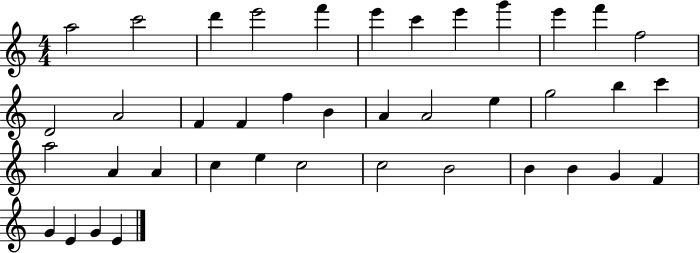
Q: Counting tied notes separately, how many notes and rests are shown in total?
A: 40